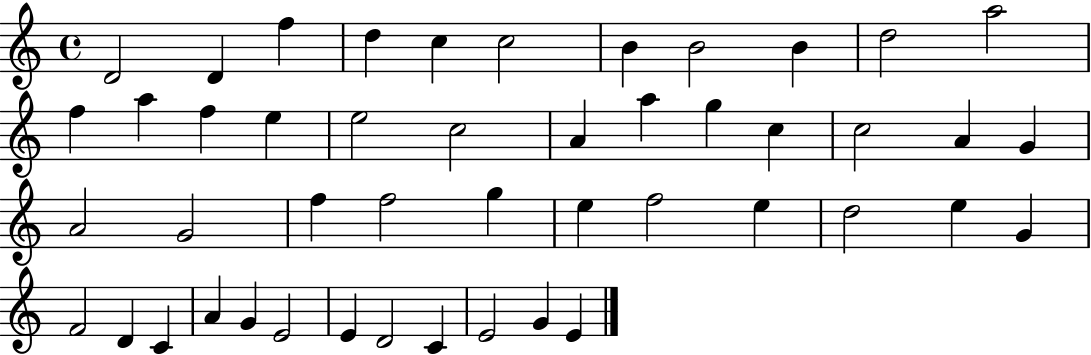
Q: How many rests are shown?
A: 0